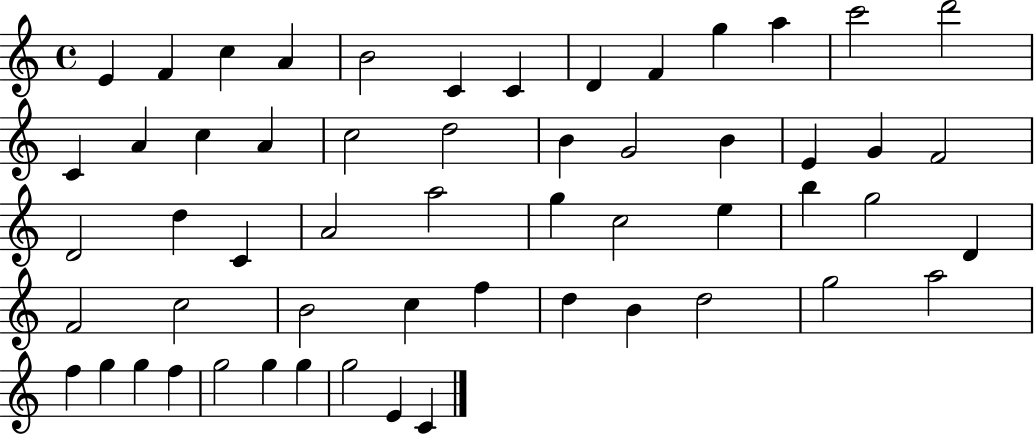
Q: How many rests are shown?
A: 0